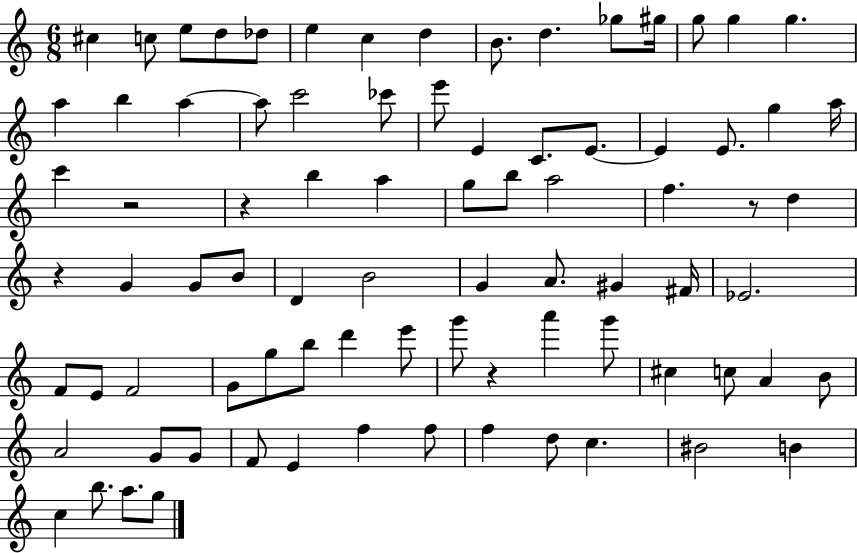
X:1
T:
M:6/8
L:1/8
K:C
^c2 =c e d _d | e2 c2 d2 | B3/2 d3 _g ^g/2 | g g2 g3 |
a2 b2 a2- | a c'4 _c' | e' E2 C3/2 E3/2- | E2 E3/2 g2 a/2 |
c'2 z4 | z2 b2 a2 | g b a4 | f3 z d2 |
z2 G2 G B | D2 B4 | G2 A3/2 ^G2 ^F/2 | _E6 |
F E F4 | G g b d'2 e' | g' z2 a'2 g' | ^c2 =c A2 B |
A4 G G | F E2 f2 f | f2 d c3 | ^B4 =B2 |
c2 b3/2 a3/2 g |]